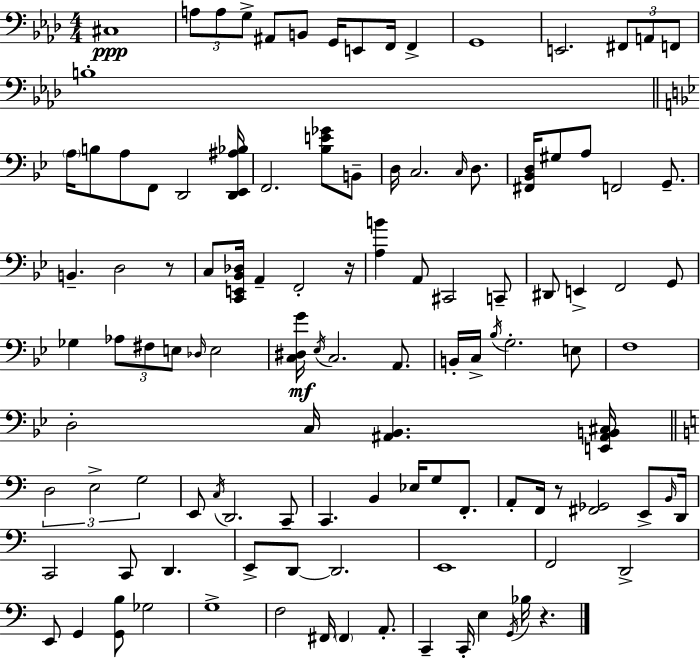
{
  \clef bass
  \numericTimeSignature
  \time 4/4
  \key aes \major
  cis1\ppp | \tuplet 3/2 { a8 a8 g8-> } ais,8 b,8 g,16 e,8 f,16 f,4-> | g,1 | e,2. \tuplet 3/2 { fis,8 a,8 f,8 } | \break b1-. | \bar "||" \break \key g \minor \parenthesize a16 b8 a8 f,8 d,2 <d, ees, ais bes>16 | f,2. <bes e' ges'>8 b,8-- | d16 c2. \grace { c16 } d8. | <fis, bes, d>16 gis8 a8 f,2 g,8.-- | \break b,4.-- d2 r8 | c8 <c, e, bes, des>16 a,4-- f,2-. r16 | <a b'>4 a,8 cis,2 c,8-- | dis,8 e,4-> f,2 g,8 | \break ges4 \tuplet 3/2 { aes8 fis8 e8 } \grace { des16 } e2 | <c dis g'>16\mf \acciaccatura { ees16 } c2. a,8. | b,16-. c16-> \acciaccatura { bes16 } g2.-. e8 | f1 | \break d2-. c16 <ais, bes,>4. <e, ais, b, cis>16 | \bar "||" \break \key c \major \tuplet 3/2 { d2 e2-> g2 } | e,8 \acciaccatura { c16 } d,2. c,8-- | c,4. b,4 ees16 g8 f,8.-. | a,8-. f,16 r8 <fis, ges,>2 e,8-> \grace { b,16 } d,16 | \break c,2 c,8 d,4. | e,8-> d,8~ d,2. | e,1 | f,2 d,2-> | \break e,8 g,4 <g, b>8 ges2 | g1-> | f2 fis,16 \parenthesize fis,4 a,8.-. | c,4-- c,16-. e4 \acciaccatura { g,16 } bes16 r4. | \break \bar "|."
}